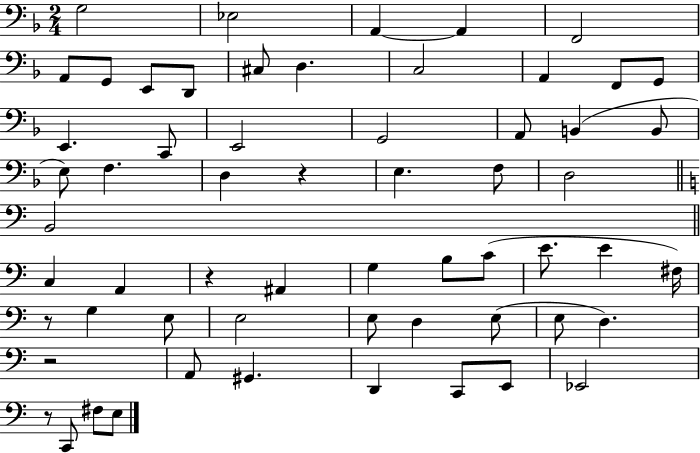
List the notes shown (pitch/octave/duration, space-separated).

G3/h Eb3/h A2/q A2/q F2/h A2/e G2/e E2/e D2/e C#3/e D3/q. C3/h A2/q F2/e G2/e E2/q. C2/e E2/h G2/h A2/e B2/q B2/e E3/e F3/q. D3/q R/q E3/q. F3/e D3/h B2/h C3/q A2/q R/q A#2/q G3/q B3/e C4/e E4/e. E4/q F#3/s R/e G3/q E3/e E3/h E3/e D3/q E3/e E3/e D3/q. R/h A2/e G#2/q. D2/q C2/e E2/e Eb2/h R/e C2/e F#3/e E3/e